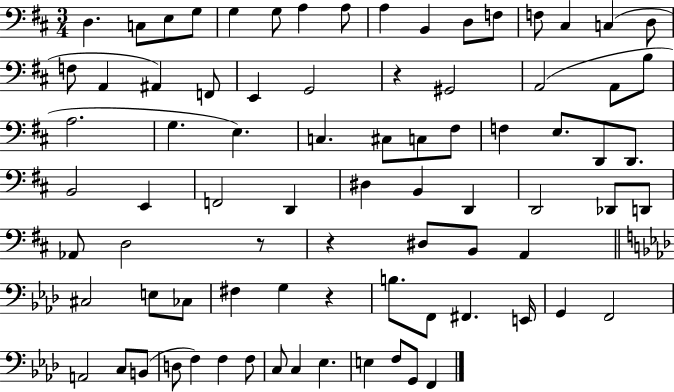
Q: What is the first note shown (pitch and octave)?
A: D3